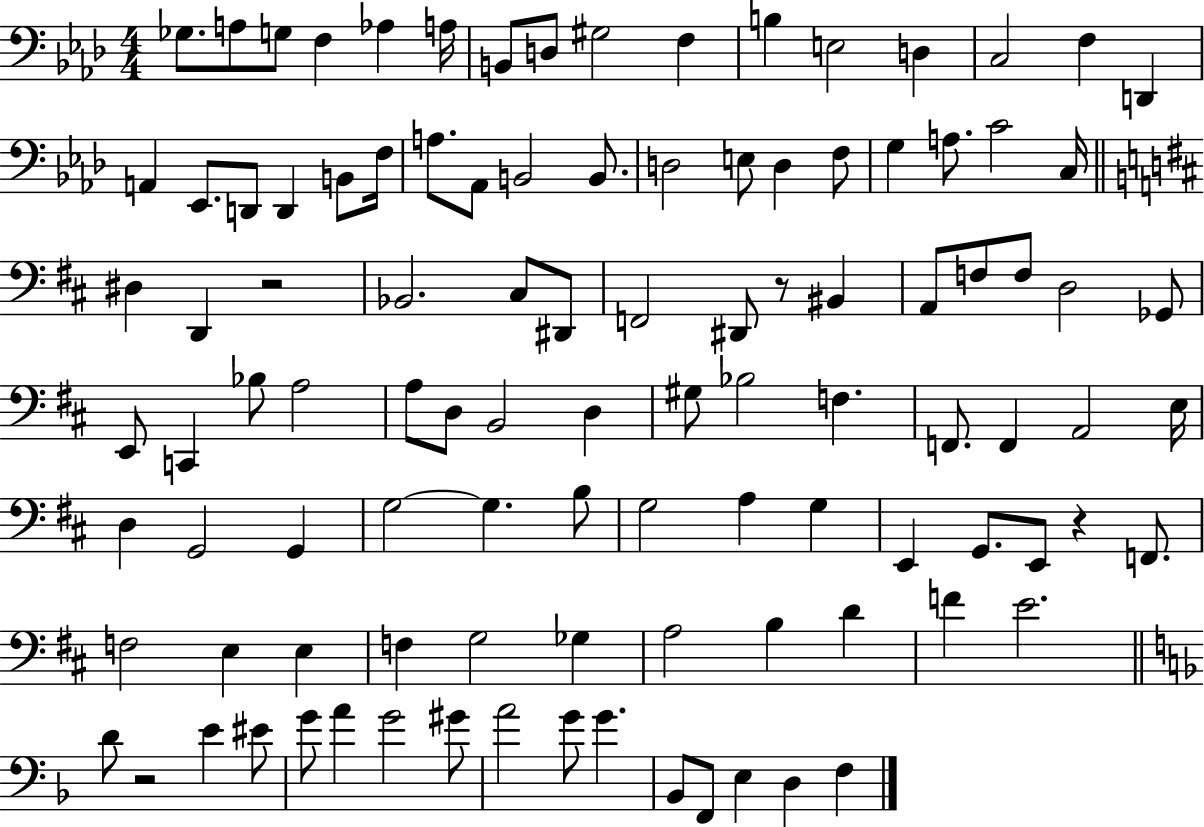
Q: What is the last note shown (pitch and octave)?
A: F3